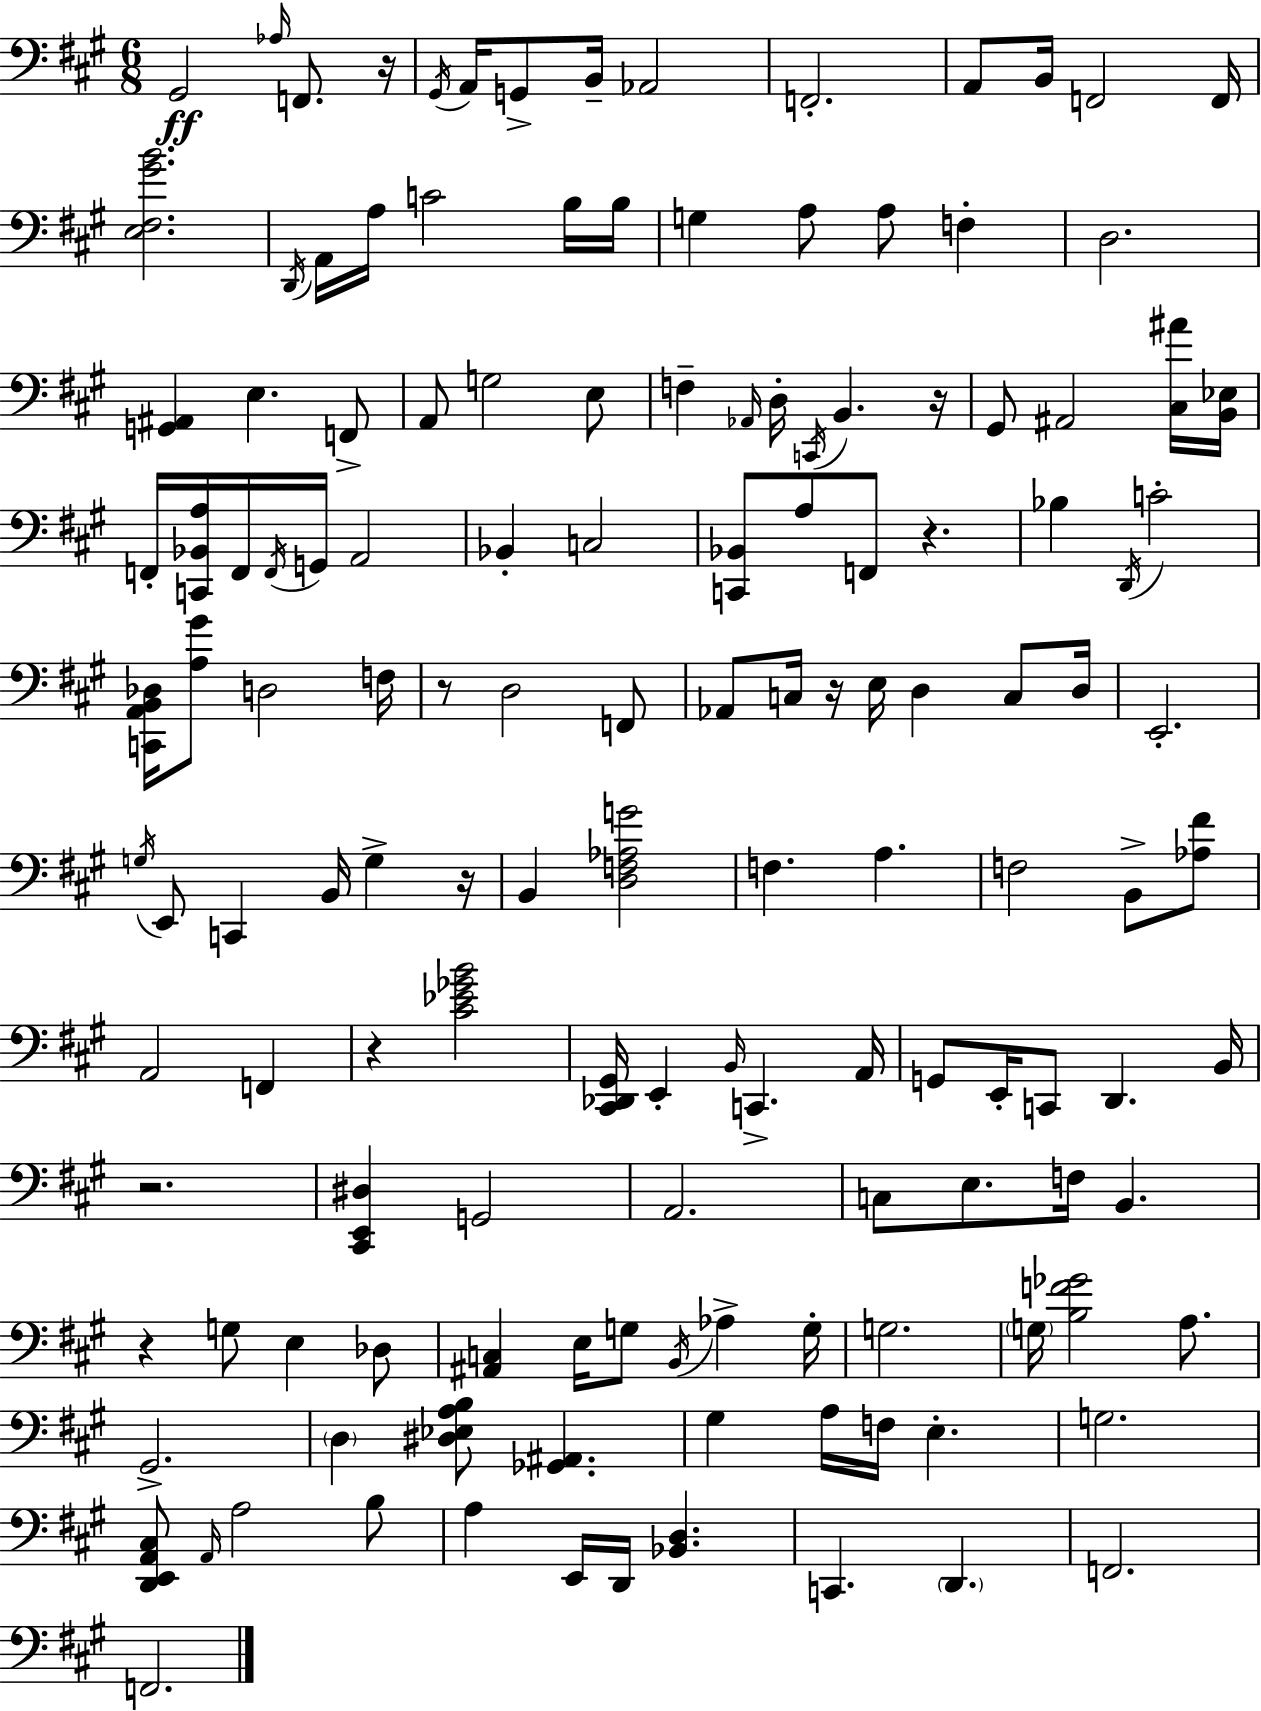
{
  \clef bass
  \numericTimeSignature
  \time 6/8
  \key a \major
  gis,2\ff \grace { aes16 } f,8. r16 | \acciaccatura { gis,16 } a,16 g,8-> b,16-- aes,2 | f,2.-. | a,8 b,16 f,2 f,16 | \break <e fis gis' b'>2. | \acciaccatura { d,16 } a,16 a16 c'2 b16 b16 | g4 a8 a8 f4-. | d2. | \break <g, ais,>4 e4. f,8-> | a,8 g2 e8 | f4-- \grace { aes,16 } d16-. \acciaccatura { c,16 } b,4. r16 | gis,8 ais,2 <cis ais'>16 <b, ees>16 | \break f,16-. <c, bes, a>16 f,16 \acciaccatura { f,16 } g,16 a,2 | bes,4-. c2 | <c, bes,>8 a8 f,8 r4. | bes4 \acciaccatura { d,16 } c'2-. | \break <c, a, b, des>16 <a gis'>8 d2 f16 | r8 d2 f,8 | aes,8 c16 r16 e16 d4 c8 d16 | e,2.-. | \break \acciaccatura { g16 } e,8 c,4 b,16 g4-> r16 | b,4 <d f aes g'>2 | f4. a4. | f2 b,8-> <aes fis'>8 | \break a,2 f,4 | r4 <cis' ees' ges' b'>2 | <cis, des, gis,>16 e,4-. \grace { b,16 } c,4.-> a,16 | g,8 e,16-. c,8 d,4. b,16 | \break r2. | <cis, e, dis>4 g,2 | a,2. | c8 e8. f16 b,4. | \break r4 g8 e4 des8 | <ais, c>4 e16 g8 \acciaccatura { b,16 } aes4-> g16-. | g2. | \parenthesize g16 <b f' ges'>2 a8. | \break gis,2.-> | \parenthesize d4 <dis ees a b>8 <ges, ais,>4. | gis4 a16 f16 e4.-. | g2. | \break <d, e, a, cis>8 \grace { a,16 } a2 b8 | a4 e,16 d,16 <bes, d>4. | c,4. \parenthesize d,4. | f,2. | \break f,2. | \bar "|."
}